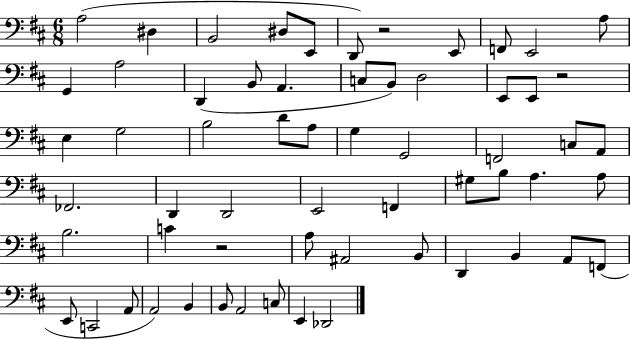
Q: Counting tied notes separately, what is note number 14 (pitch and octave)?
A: B2